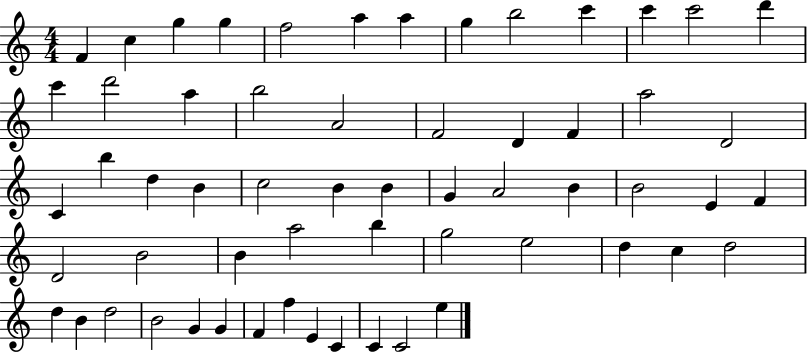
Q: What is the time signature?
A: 4/4